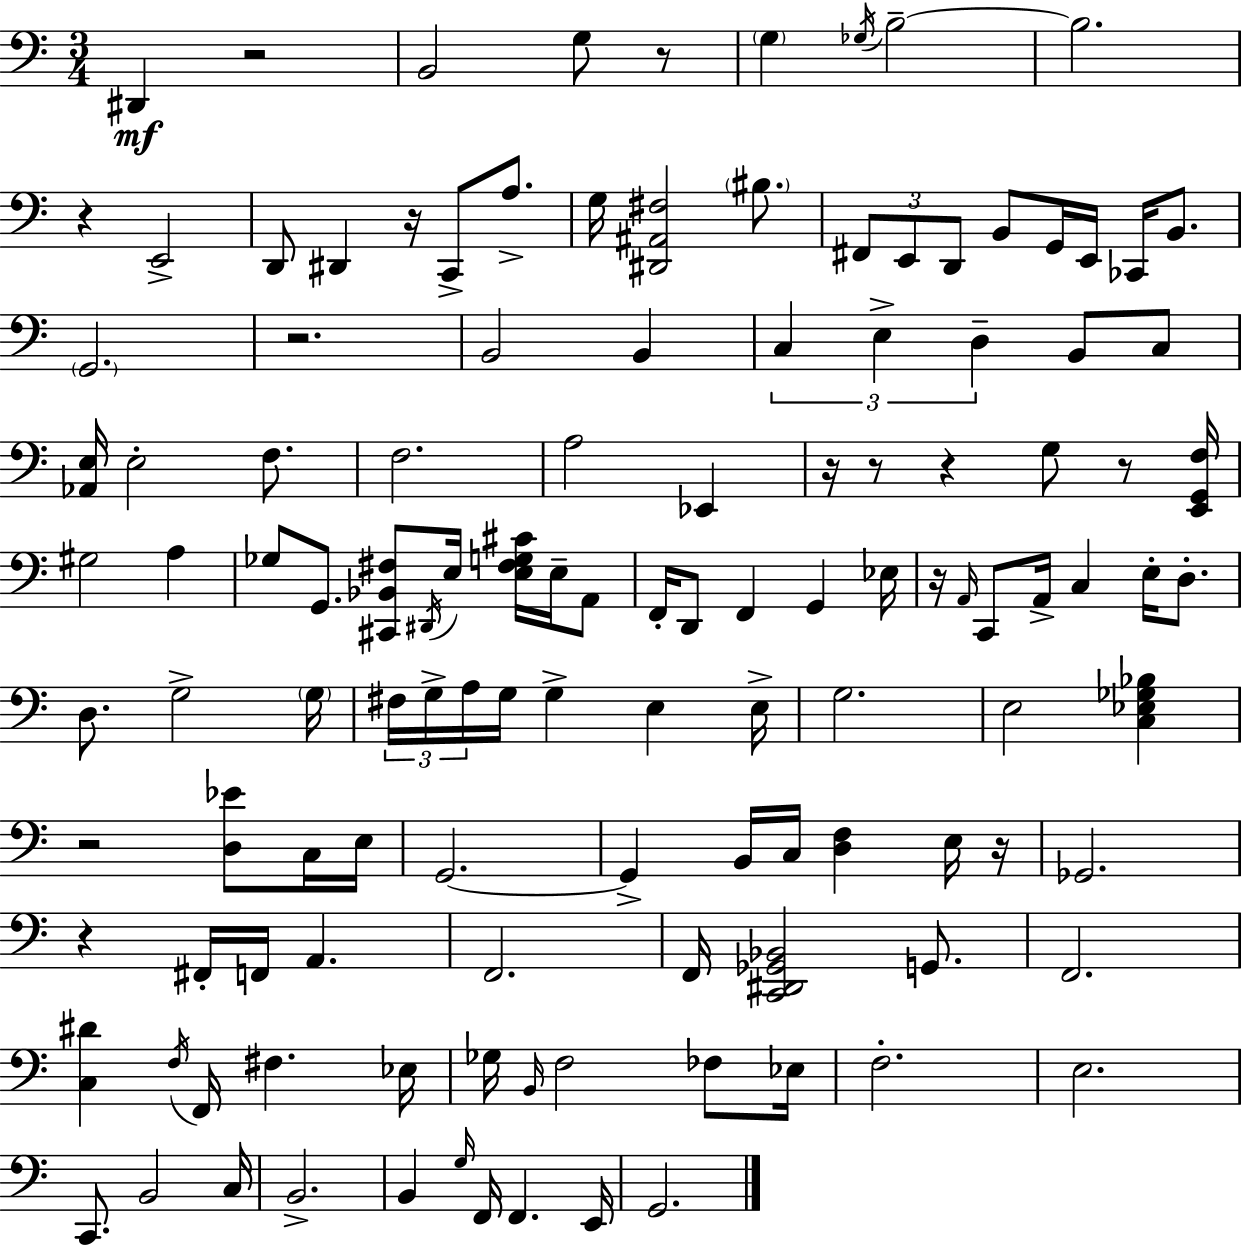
D#2/q R/h B2/h G3/e R/e G3/q {Gb3/s} B3/h B3/h. R/q E2/h D2/e D#2/q R/s C2/e A3/e. G3/s [D#2,A#2,F#3]/h B#3/e. 3(F#2/e E2/e D2/e) B2/e G2/s E2/s Cb2/s B2/e. G2/h. R/h. B2/h B2/q 3(C3/q E3/q D3/q) B2/e C3/e [Ab2,E3]/s E3/h F3/e. F3/h. A3/h Eb2/q R/s R/e R/q G3/e R/e [E2,G2,F3]/s G#3/h A3/q Gb3/e G2/e. [C#2,Bb2,F#3]/e {D#2/s} E3/s [E3,F#3,G3,C#4]/s E3/s A2/e F2/s D2/e F2/q G2/q Eb3/s R/s {A2/s} C2/e A2/s C3/q E3/s D3/e. D3/e. G3/h G3/s 3(F#3/s G3/s A3/s) G3/s G3/q E3/q E3/s G3/h. E3/h [C3,Eb3,Gb3,Bb3]/q R/h [D3,Eb4]/e C3/s E3/s G2/h. G2/q B2/s C3/s [D3,F3]/q E3/s R/s Gb2/h. R/q F#2/s F2/s A2/q. F2/h. F2/s [C2,D#2,Gb2,Bb2]/h G2/e. F2/h. [C3,D#4]/q {F3/s} F2/s F#3/q. Eb3/s Gb3/s {B2/s} F3/h Fb3/e Eb3/s F3/h. E3/h. C2/e. B2/h C3/s B2/h. B2/q {G3/s} F2/s F2/q. E2/s G2/h.